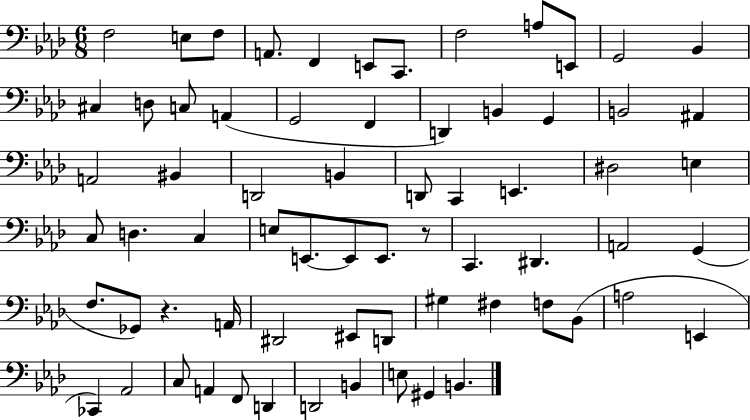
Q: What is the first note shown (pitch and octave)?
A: F3